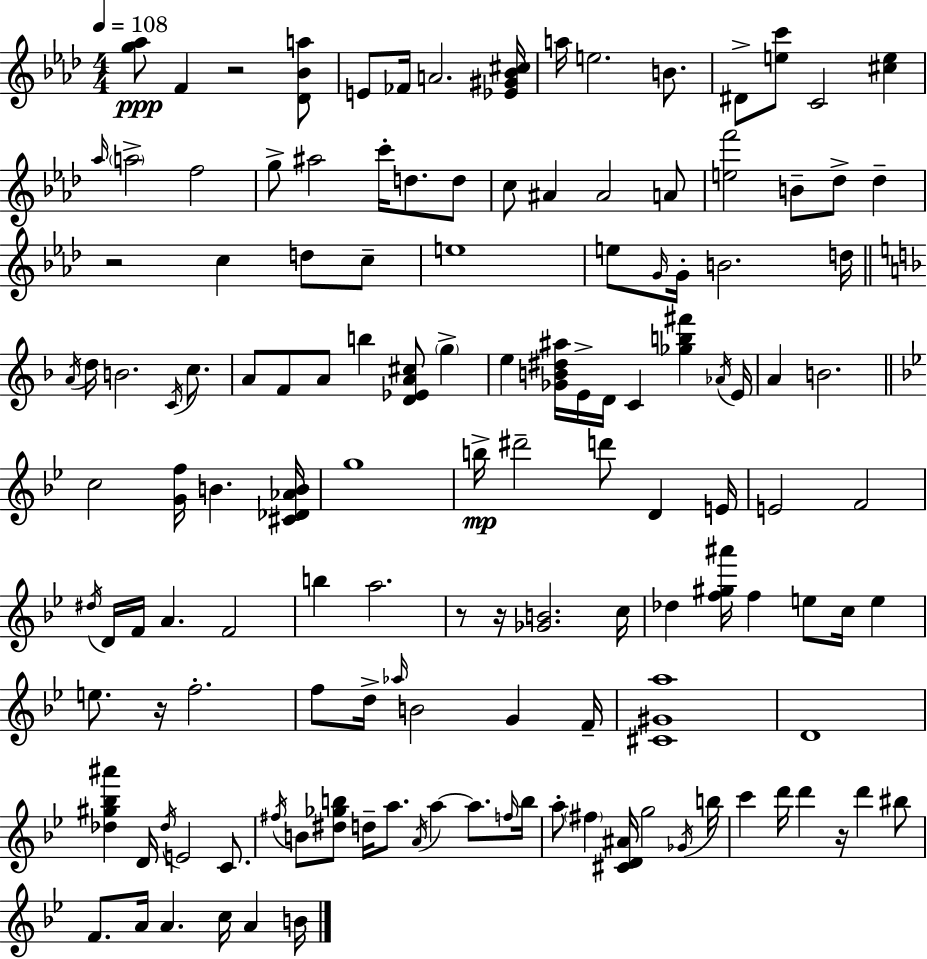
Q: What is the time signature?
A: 4/4